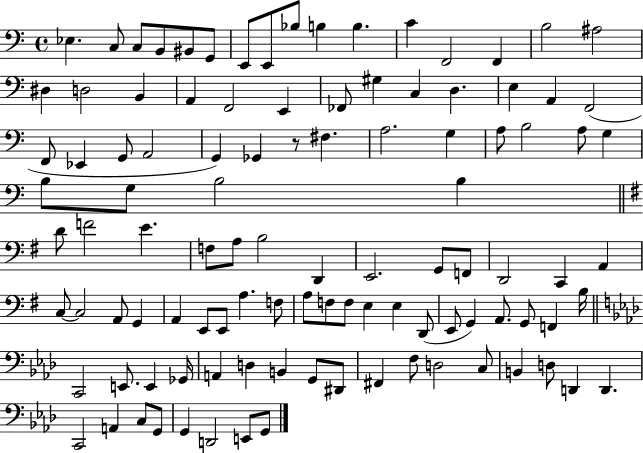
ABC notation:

X:1
T:
M:C
L:1/8
K:C clef=bass
_E,3 C, C, B,, ^B,, G,, | E,, E,, _B, =B,2 =B,3 | C2 F,,4 F,,2 | B,4 ^A,4 |
^D,2 =D,4 B,,2 | A,,2 F,,4 E,,2 | _F,, ^G,2 C,2 D,3 | E,2 A,,2 (F,,4 |
F,, _E,,2 G,, A,,4 | G,,2) _G,,2 z ^F,3 | A,6 G,2 | A, B,4 A, G,2 |
B, G, B,4 B,2 ||
K:G clef=bass
D =F4 E3 | =F, A, B,4 D,,2 | E,,6 G,, =F,, | D,,4 C,,2 A,,2 |
C,- C,4 A,, G,,2 | A,,2 E,, E,, A,3 =F, | A, =F, =F, E,2 E,2 (D,, | E,, G,,2) A,,3/2 G,, =F,,2 B,/2 ||
K:Ab clef=bass
C,,4 =E,,3/2 =E,,2 _G,,/2 | =A,,2 =D,2 =B,,2 G,, ^D,, | ^F,,2 =F, =D,4 C, | =B,,2 =D, =D,,2 =D,,3 |
C,,4 =A,,2 C, G,, | G,,2 =D,,4 =E,, G,, |]